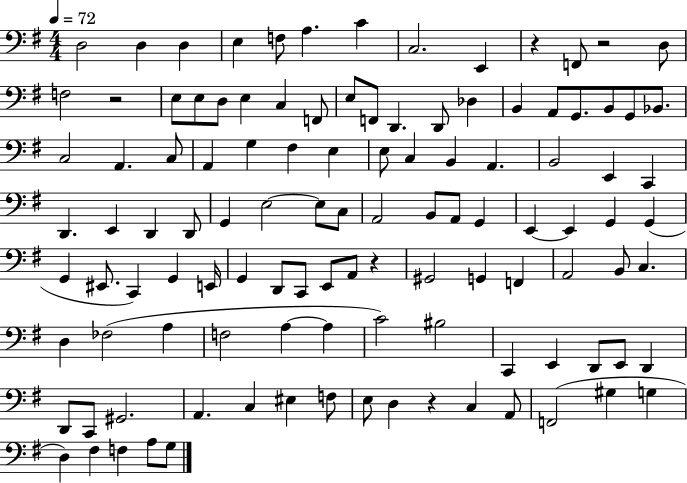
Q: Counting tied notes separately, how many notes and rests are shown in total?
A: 112